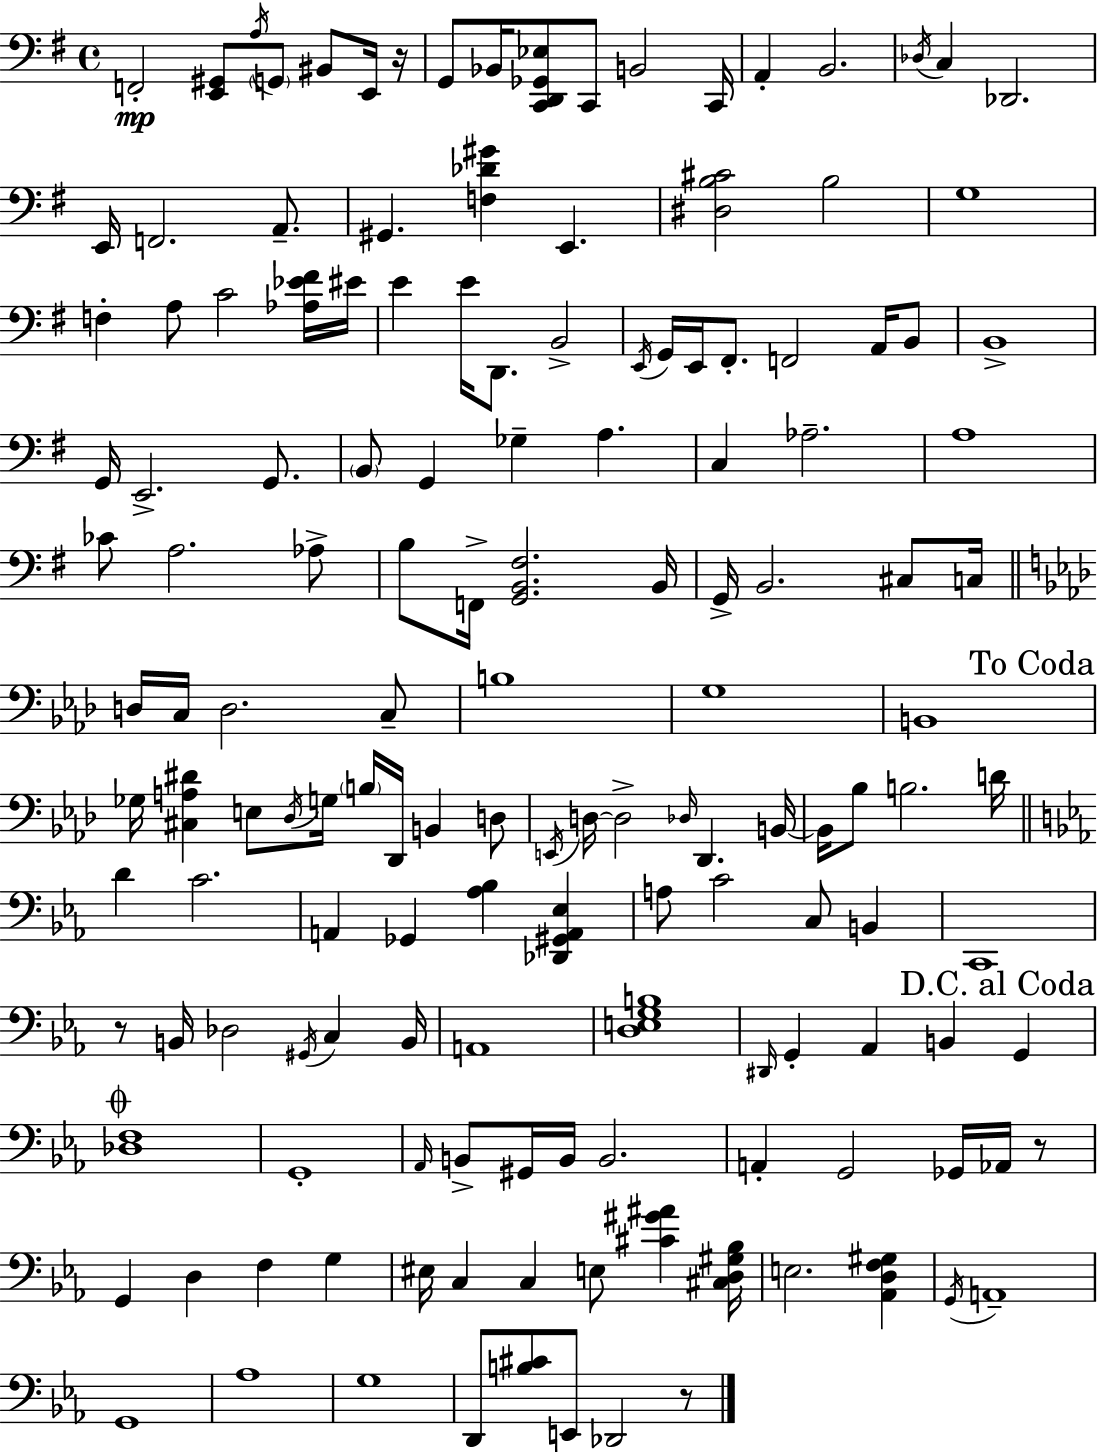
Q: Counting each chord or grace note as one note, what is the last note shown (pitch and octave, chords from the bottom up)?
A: Db2